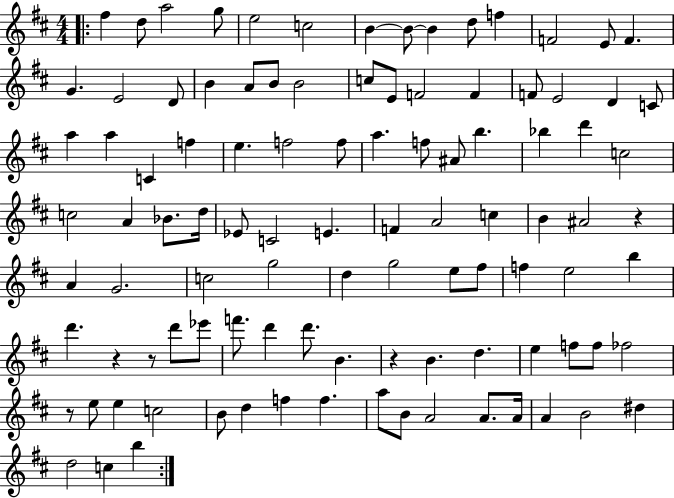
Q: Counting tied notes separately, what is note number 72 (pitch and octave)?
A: D6